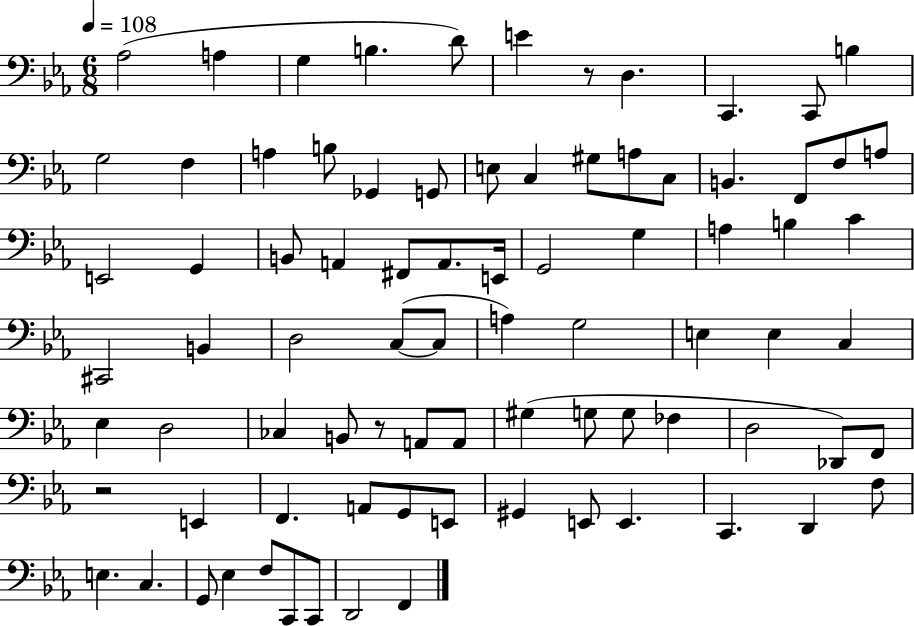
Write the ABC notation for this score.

X:1
T:
M:6/8
L:1/8
Q:1/4=108
K:Eb clef=bass
(A,4 =A,2 | G,2 =B,3 D) | =E2 z D,3 | C,,3 C,, =B,2 |
G,4 F,2 | =A,2 =B, _G,,2 =G,, | =E, C,2 ^G, =A, C, | =B,,3 F,, F, =A, |
=E,,4 G,,2 | =B,, =A,,2 ^F,, =A,,3/2 =E,,/2 | G,,4 G,2 | =A,2 =B,2 C2 |
^C,,4 =B,,2 | D,4 (C,- C, | =A,2) G,4 | =E,2 =E,2 C,2 |
E,2 D,4 | _C,2 =B,, z =A,, =A,, | (^G,2 =G, =G, _F,2 | D,4 _D,,) F,, |
z4 =E,,2 | F,,3 =A,, G,, =E,, | ^G,,2 =E,, =E,,3 | C,,3 D,,2 F, |
=E,3 C,3 | G,, E,2 F, C,, C,, | D,,4 F,,2 |]